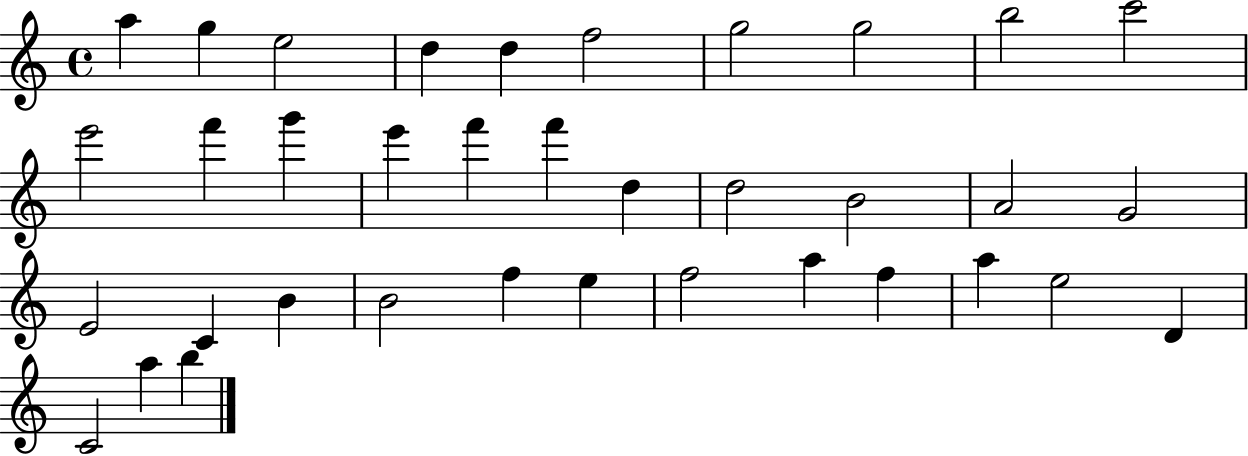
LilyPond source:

{
  \clef treble
  \time 4/4
  \defaultTimeSignature
  \key c \major
  a''4 g''4 e''2 | d''4 d''4 f''2 | g''2 g''2 | b''2 c'''2 | \break e'''2 f'''4 g'''4 | e'''4 f'''4 f'''4 d''4 | d''2 b'2 | a'2 g'2 | \break e'2 c'4 b'4 | b'2 f''4 e''4 | f''2 a''4 f''4 | a''4 e''2 d'4 | \break c'2 a''4 b''4 | \bar "|."
}